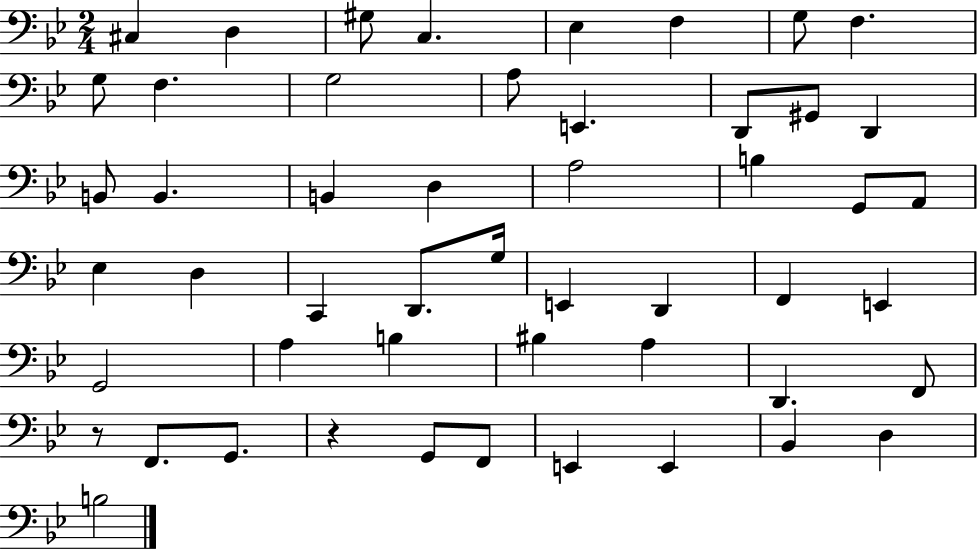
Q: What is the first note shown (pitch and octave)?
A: C#3